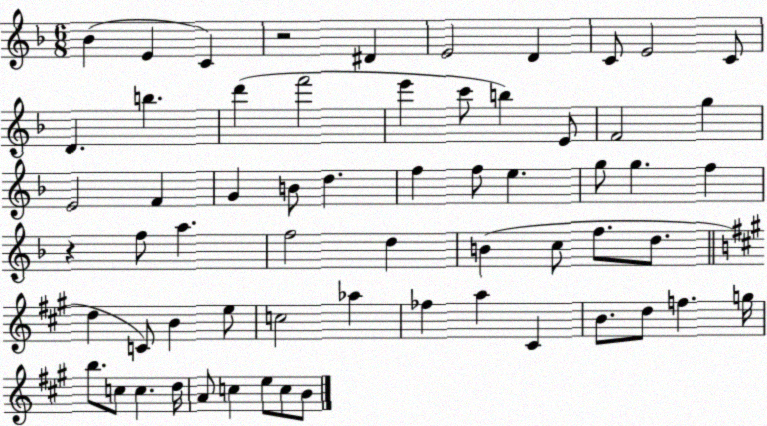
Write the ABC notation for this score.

X:1
T:
M:6/8
L:1/8
K:F
(B2 E2 C2) | z4 ^D2 | E4 D2 | C E4 C |
D3 =b3 | (d'2 f'4 | e'2 c' =b2) E | F4 g2 |
E4 F2 | G2 =B d3 | f2 f e3 | g g3 f2 |
z2 f a3 | f4 d2 | (=B2 c f3/2 d3/2 ||
K:A
d2 =C) B2 e | =c4 _a2 | _f2 a2 C2 | B3/2 d =f3 =g/2 |
b3/2 =c =c3 d/2 | A =c2 e =c B |]